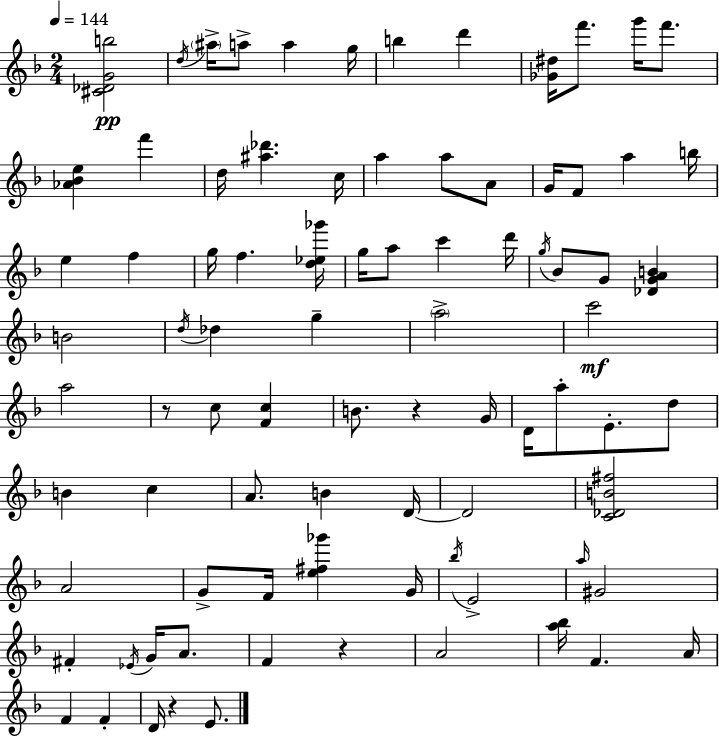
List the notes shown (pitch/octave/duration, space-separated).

[C#4,Db4,G4,B5]/h {D5/s} A#5/s A5/e A5/q G5/s B5/q D6/q [Gb4,D#5]/s F6/e. G6/s F6/e. [Ab4,Bb4,E5]/q F6/q D5/s [A#5,Db6]/q. C5/s A5/q A5/e A4/e G4/s F4/e A5/q B5/s E5/q F5/q G5/s F5/q. [D5,Eb5,Gb6]/s G5/s A5/e C6/q D6/s {G5/s} Bb4/e G4/e [Db4,G4,A4,B4]/q B4/h {D5/s} Db5/q G5/q A5/h C6/h A5/h R/e C5/e [F4,C5]/q B4/e. R/q G4/s D4/s A5/e E4/e. D5/e B4/q C5/q A4/e. B4/q D4/s D4/h [C4,Db4,B4,F#5]/h A4/h G4/e F4/s [E5,F#5,Gb6]/q G4/s {Bb5/s} E4/h {A5/s} G#4/h F#4/q {Eb4/s} G4/s A4/e. F4/q R/q A4/h [A5,Bb5]/s F4/q. A4/s F4/q F4/q D4/s R/q E4/e.